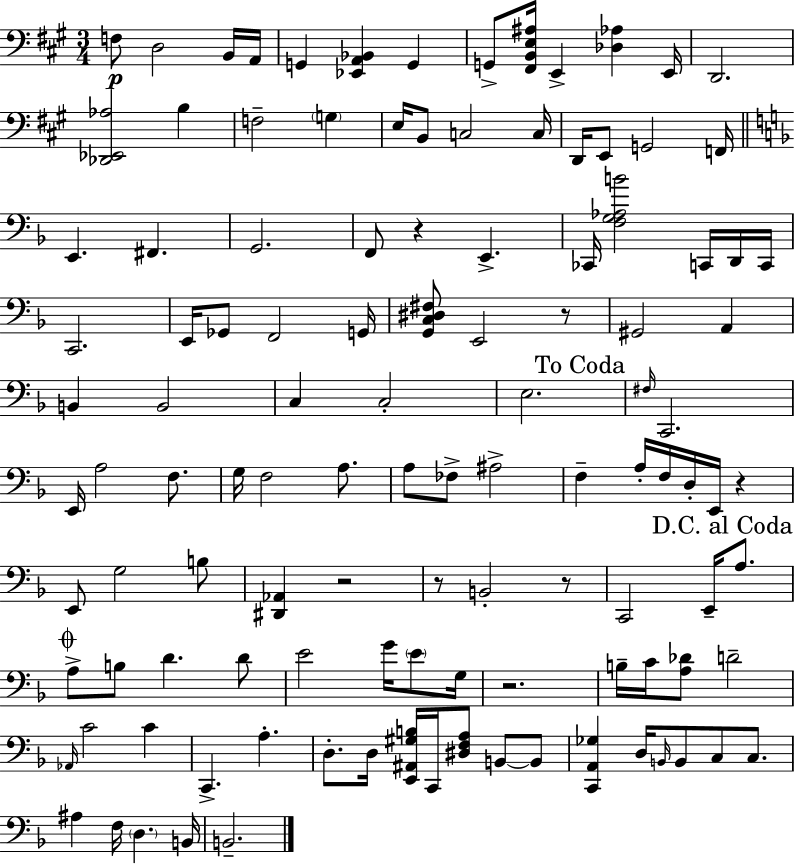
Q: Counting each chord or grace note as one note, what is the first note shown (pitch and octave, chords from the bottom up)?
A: F3